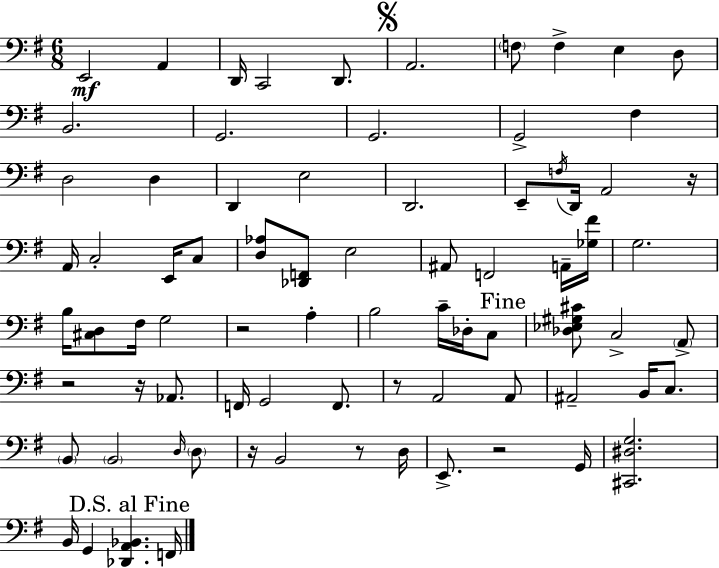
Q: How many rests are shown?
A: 8